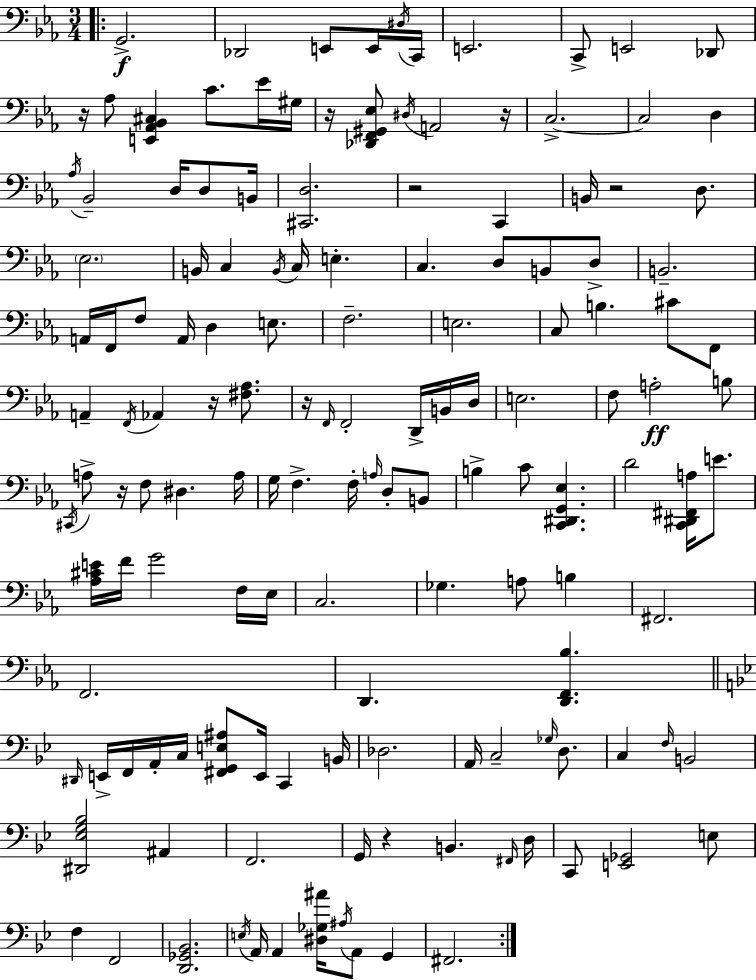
G2/h. Db2/h E2/e E2/s {D#3/s} C2/s E2/h. C2/e E2/h Db2/e R/s Ab3/e [E2,Ab2,Bb2,C#3]/q C4/e. Eb4/s G#3/s R/s [Db2,F2,G#2,Eb3]/e {D#3/s} A2/h R/s C3/h. C3/h D3/q {Ab3/s} Bb2/h D3/s D3/e B2/s [C#2,D3]/h. R/h C2/q B2/s R/h D3/e. Eb3/h. B2/s C3/q {B2/s} C3/s E3/q. C3/q. D3/e B2/e D3/e B2/h. A2/s F2/s F3/e A2/s D3/q E3/e. F3/h. E3/h. C3/e B3/q. C#4/e F2/e A2/q {F2/s} Ab2/q R/s [F#3,Ab3]/e. R/s {F2/s} F2/h D2/s B2/s D3/s E3/h. F3/e A3/h B3/e {C#2/s} A3/e R/s F3/e D#3/q. A3/s G3/s F3/q. F3/s {A3/s} D3/e B2/e B3/q C4/e [C2,D#2,G2,Eb3]/q. D4/h [C2,D#2,F#2,A3]/s E4/e. [Ab3,C#4,E4]/s F4/s G4/h F3/s Eb3/s C3/h. Gb3/q. A3/e B3/q F#2/h. F2/h. D2/q. [D2,F2,Bb3]/q. {D#2/s} E2/s F2/s A2/s C3/s [F#2,G2,E3,A#3]/e E2/s C2/q B2/s Db3/h. A2/s C3/h {Gb3/s} D3/e. C3/q {F3/s} B2/h [D#2,Eb3,G3,Bb3]/h A#2/q F2/h. G2/s R/q B2/q. {F#2/s} D3/s C2/e [E2,Gb2]/h E3/e F3/q F2/h [D2,Gb2,Bb2]/h. {E3/s} A2/s A2/q [D#3,Gb3,A#4]/s {A#3/s} A2/e G2/q F#2/h.